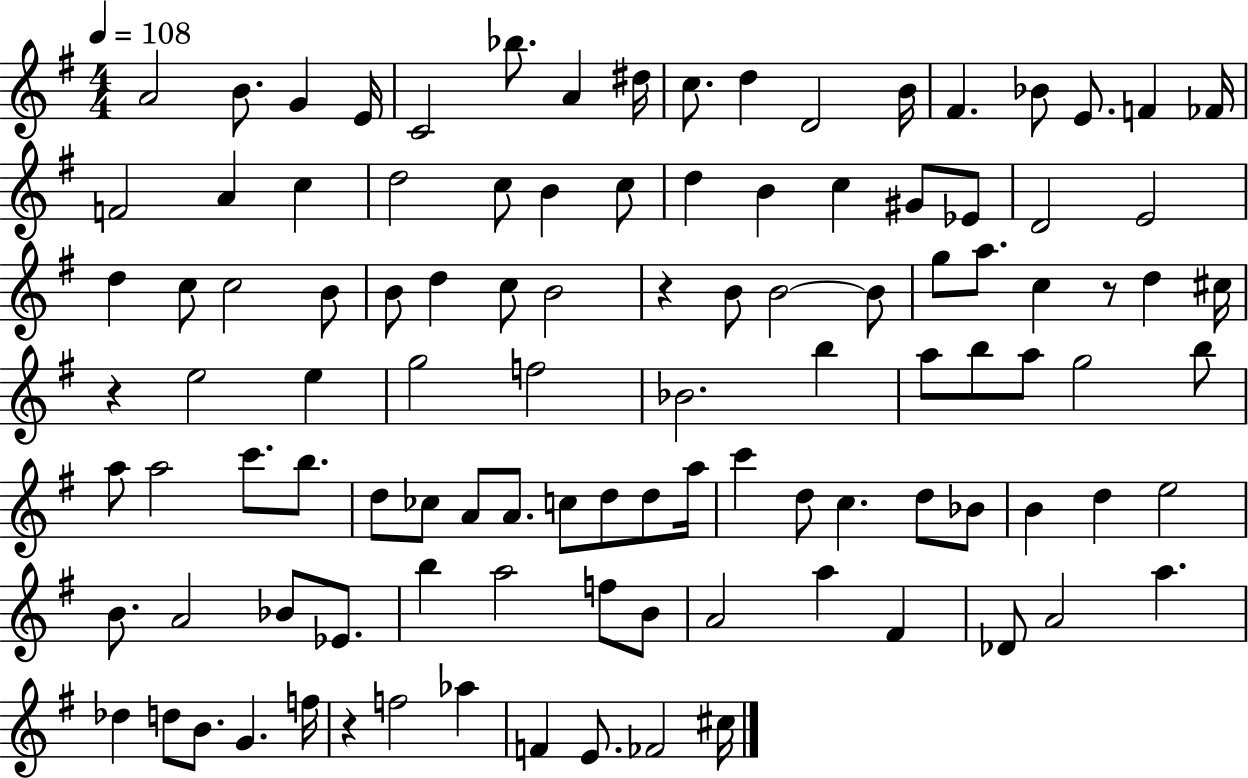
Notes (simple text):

A4/h B4/e. G4/q E4/s C4/h Bb5/e. A4/q D#5/s C5/e. D5/q D4/h B4/s F#4/q. Bb4/e E4/e. F4/q Fb4/s F4/h A4/q C5/q D5/h C5/e B4/q C5/e D5/q B4/q C5/q G#4/e Eb4/e D4/h E4/h D5/q C5/e C5/h B4/e B4/e D5/q C5/e B4/h R/q B4/e B4/h B4/e G5/e A5/e. C5/q R/e D5/q C#5/s R/q E5/h E5/q G5/h F5/h Bb4/h. B5/q A5/e B5/e A5/e G5/h B5/e A5/e A5/h C6/e. B5/e. D5/e Cb5/e A4/e A4/e. C5/e D5/e D5/e A5/s C6/q D5/e C5/q. D5/e Bb4/e B4/q D5/q E5/h B4/e. A4/h Bb4/e Eb4/e. B5/q A5/h F5/e B4/e A4/h A5/q F#4/q Db4/e A4/h A5/q. Db5/q D5/e B4/e. G4/q. F5/s R/q F5/h Ab5/q F4/q E4/e. Fb4/h C#5/s